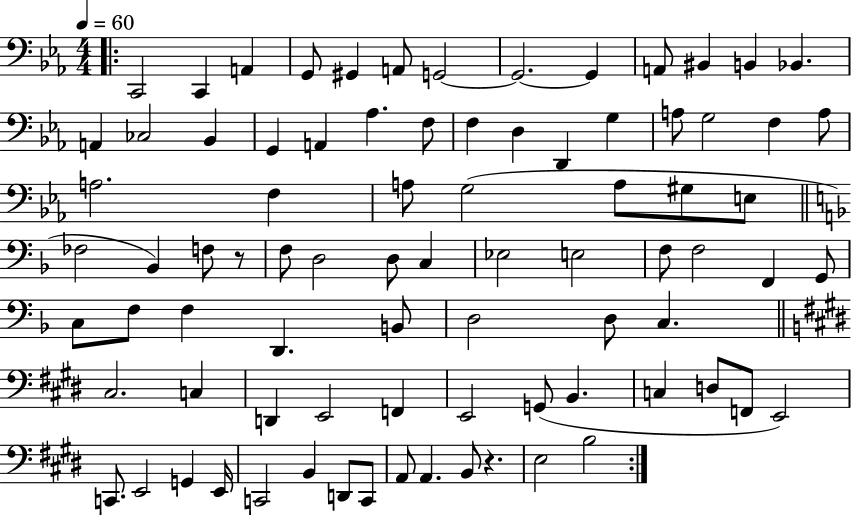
{
  \clef bass
  \numericTimeSignature
  \time 4/4
  \key ees \major
  \tempo 4 = 60
  \repeat volta 2 { \bar ".|:" c,2 c,4 a,4 | g,8 gis,4 a,8 g,2~ | g,2.~ g,4 | a,8 bis,4 b,4 bes,4. | \break a,4 ces2 bes,4 | g,4 a,4 aes4. f8 | f4 d4 d,4 g4 | a8 g2 f4 a8 | \break a2. f4 | a8 g2( a8 gis8 e8 | \bar "||" \break \key d \minor fes2 bes,4) f8 r8 | f8 d2 d8 c4 | ees2 e2 | f8 f2 f,4 g,8 | \break c8 f8 f4 d,4. b,8 | d2 d8 c4. | \bar "||" \break \key e \major cis2. c4 | d,4 e,2 f,4 | e,2 g,8( b,4. | c4 d8 f,8 e,2) | \break c,8. e,2 g,4 e,16 | c,2 b,4 d,8 c,8 | a,8 a,4. b,8 r4. | e2 b2 | \break }
}